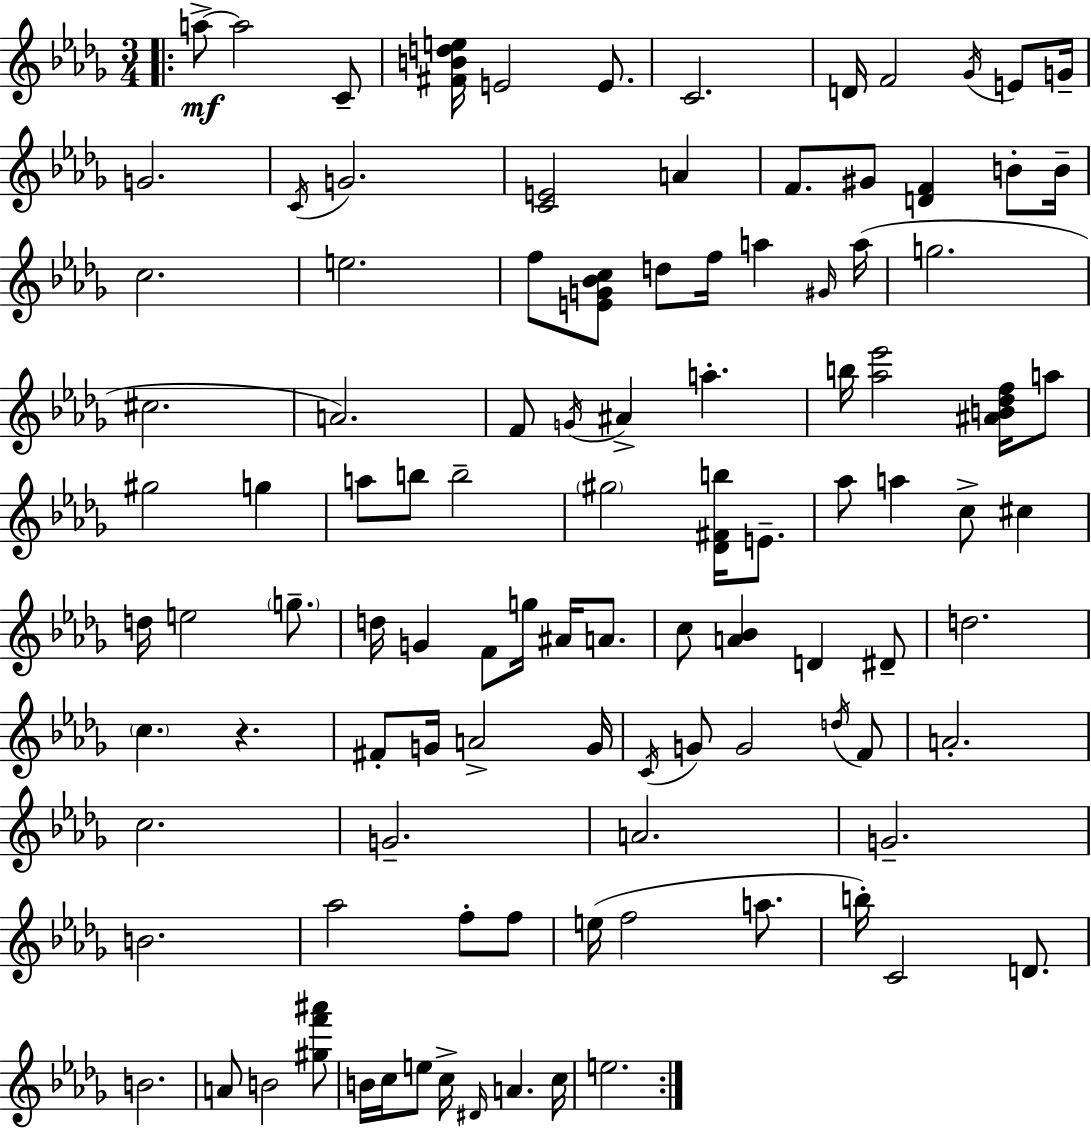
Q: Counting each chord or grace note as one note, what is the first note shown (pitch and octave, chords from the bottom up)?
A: A5